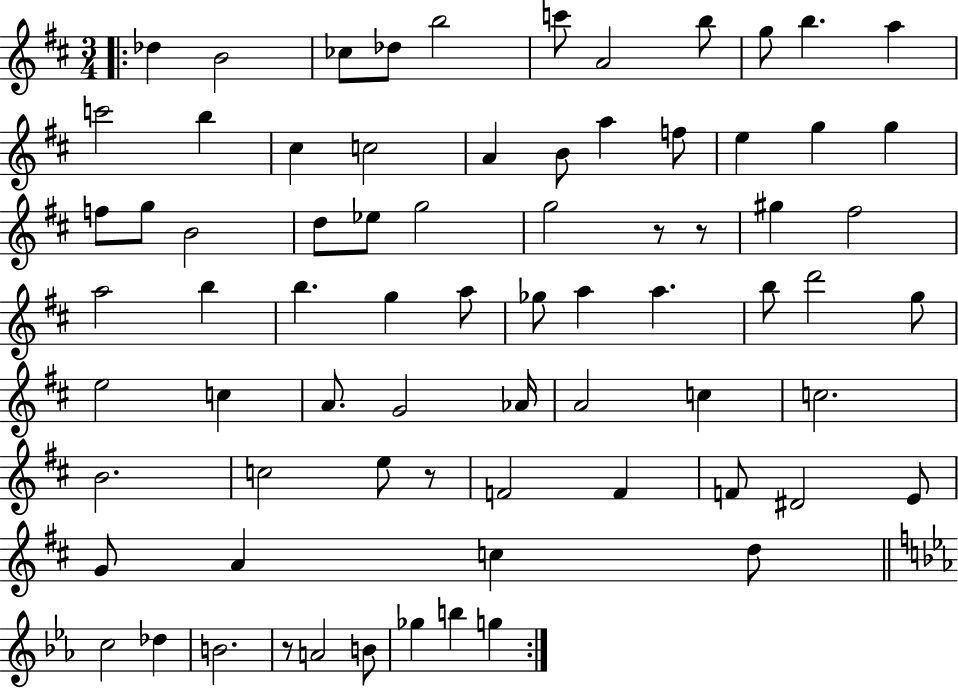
Db5/q B4/h Cb5/e Db5/e B5/h C6/e A4/h B5/e G5/e B5/q. A5/q C6/h B5/q C#5/q C5/h A4/q B4/e A5/q F5/e E5/q G5/q G5/q F5/e G5/e B4/h D5/e Eb5/e G5/h G5/h R/e R/e G#5/q F#5/h A5/h B5/q B5/q. G5/q A5/e Gb5/e A5/q A5/q. B5/e D6/h G5/e E5/h C5/q A4/e. G4/h Ab4/s A4/h C5/q C5/h. B4/h. C5/h E5/e R/e F4/h F4/q F4/e D#4/h E4/e G4/e A4/q C5/q D5/e C5/h Db5/q B4/h. R/e A4/h B4/e Gb5/q B5/q G5/q